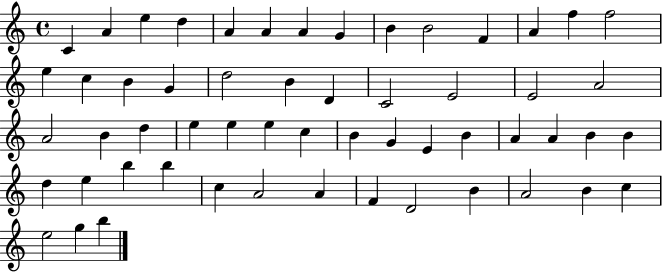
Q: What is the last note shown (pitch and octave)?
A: B5